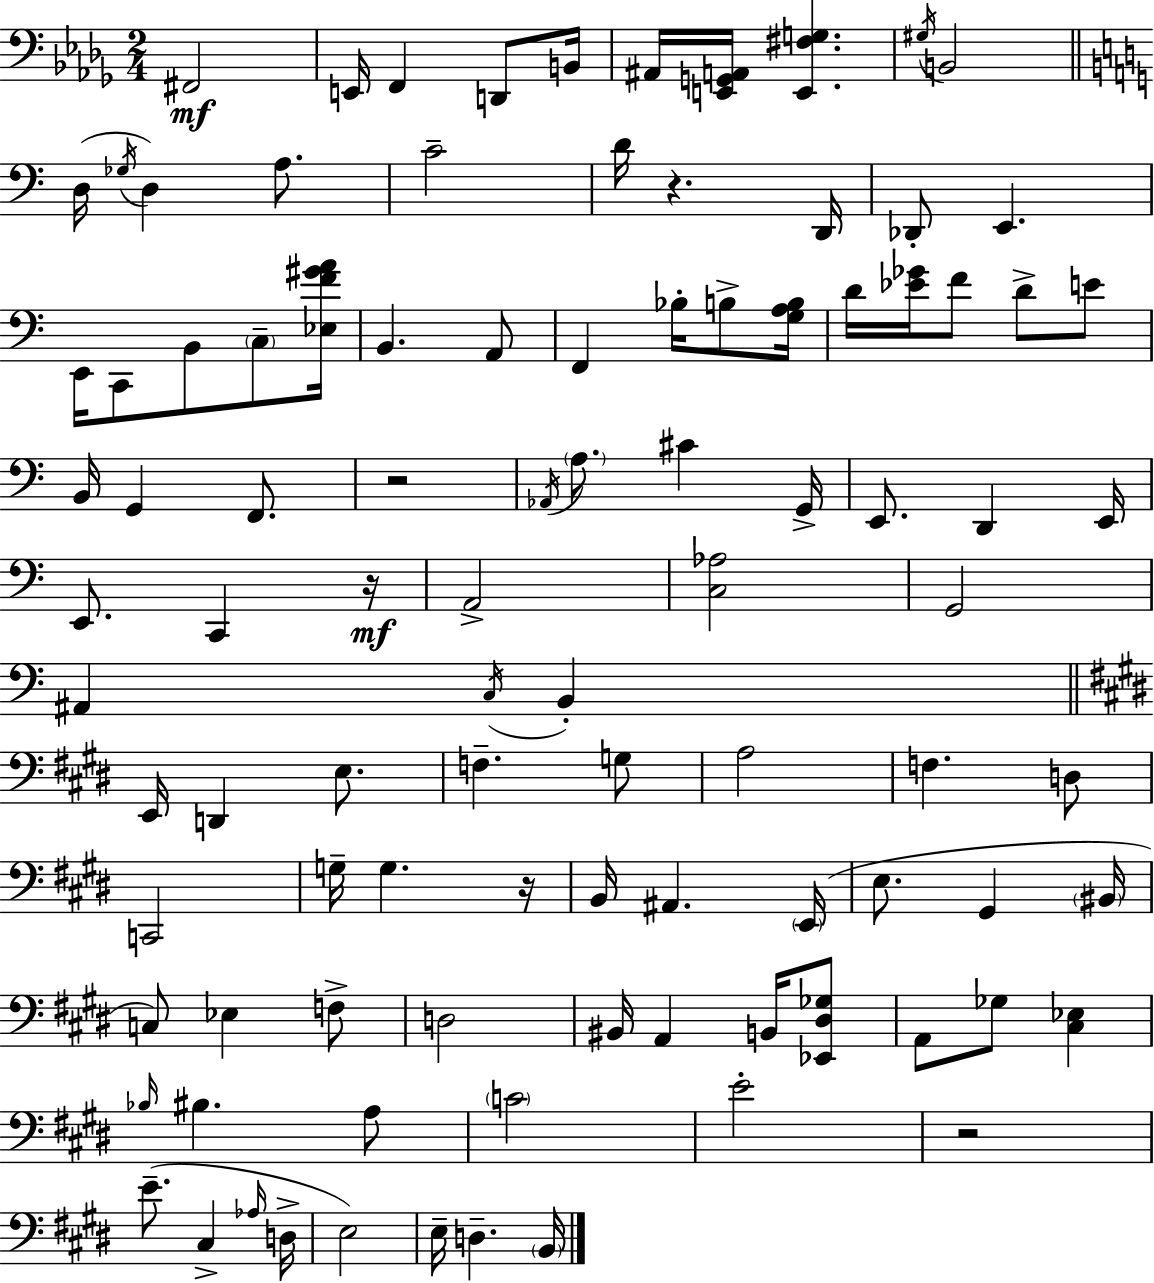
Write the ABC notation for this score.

X:1
T:
M:2/4
L:1/8
K:Bbm clef=bass
!mf!^F,,4 | =E,,/2 F,,2 =D,, =B,,/2 | ^A,,/2 [=E,,=G,,=A,,]/2 [=E,,^F,=G,]3 | {/^G,/2} =B,,4 ||
K:C clef=bass
(D,/2 {/_G,/2} D,2) A,3/2 | !tenuto!C4 | D/2 z3 D,,/2 | ._D,, E,,3 |
E,,/2 C,, B,, !tenuto!C, [_E,F^GA]/2 | B,,3 A,, | F,,2 ._B,/2 !accent!=B, [G,A,=B,]/2 | D/2 [_E_G]/2 F !accent!D =E |
B,,/2 G,,2 F,,3/2 | z4 | {/_A,,/2} =A,3/2 ^C2 !accent!G,,/2 | E,,3/2 D,,2 E,,/2 |
E,,3/2 C,,2 !mf!z/2 | !accent!A,,4 | [C,_A,]4 | G,,4 |
^A,,2 {/C,/2} .B,,2 ||
K:E clef=bass
E,,/2 =D,,2 E,3/2 | !tenuto!=F,3 =G, | A,4 | =F,3 =D, |
=C,,4 | !tenuto!=G,/2 =G,3 z/2 | B,,/2 ^A,,3 (E,,/2 | E,3/2 G,,2 ^B,,/2 |
=C,) _E,2 !accent!=F, | =D,4 | ^B,,/2 A,,2 =B,,/2 [_E,,D,_G,] | A,, _G, [C,_E,]2 |
{_B,/2} ^B,3 A, | =C4 | .E4 | z4 |
(!tenuto!E3/2 !accent!C,2 {_A,/2} !accent!=D,/2 | E,4) | !tenuto!E,/2 !tenuto!=D,3 B,,/2 |]